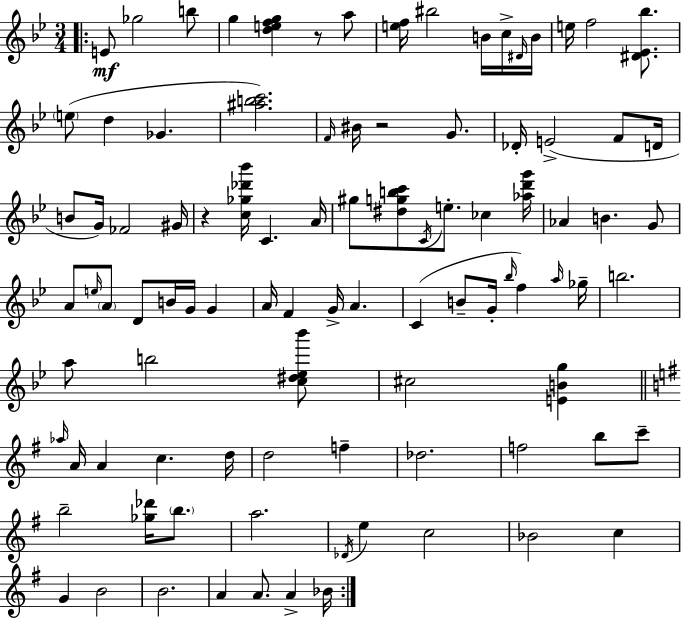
{
  \clef treble
  \numericTimeSignature
  \time 3/4
  \key g \minor
  \repeat volta 2 { \bar ".|:" e'8\mf ges''2 b''8 | g''4 <d'' e'' f'' g''>4 r8 a''8 | <e'' f''>16 bis''2 b'16 c''16-> \grace { dis'16 } b'16 | e''16 f''2 <dis' ees' bes''>8. | \break \parenthesize e''8( d''4 ges'4. | <ais'' b'' c'''>2.) | \grace { f'16 } bis'16 r2 g'8. | des'16-. e'2->( f'8 d'16 | \break b'8 g'16) fes'2 gis'16 | r4 <c'' ges'' des''' bes'''>16 c'4. a'16 | gis''8 <dis'' g'' b'' c'''>8 \acciaccatura { c'16 } e''8.-. ces''4 <aes'' d''' g'''>16 | aes'4 b'4. g'8 | \break a'8 \grace { e''16 } \parenthesize a'8 d'8 b'16 g'16 g'4 | a'16 f'4 g'16-> a'4. | c'4( b'8-- g'16-. \grace { bes''16 }) f''4 \grace { a''16 } ges''16-- | b''2. | \break a''8 b''2 <c'' dis'' ees'' bes'''>8 | cis''2 <e' b' g''>4 | \bar "||" \break \key g \major \grace { aes''16 } a'16 a'4 c''4. d''16 | d''2 f''4-- | des''2. | f''2 b''8 c'''8-- | \break b''2-- <ges'' des'''>16 \parenthesize b''8. | a''2. | \acciaccatura { des'16 } e''4 c''2 | bes'2 c''4 | \break g'4 b'2 | b'2. | a'4 a'8. a'4-> bes'16 | }
}